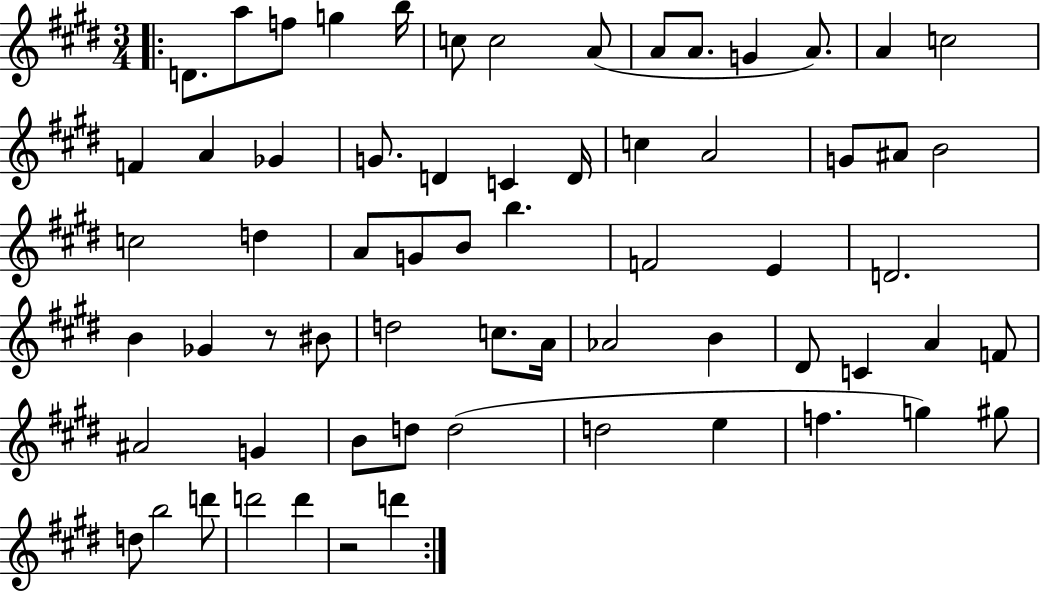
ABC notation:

X:1
T:
M:3/4
L:1/8
K:E
|: =D3/2 a =f =g2 b/2 | =c =c4 (A | A A3/2 =G2 A3/2) | A2 =c4 |
=F2 A2 _G2 | =G3/2 =D2 =C2 =D/2 | =c2 A4 | =G ^A B4 |
=c4 =d2 | A =G B b3 | =F4 E2 | =D6 |
B2 _G2 z ^B | =d4 =c3/2 A/2 | _A4 B2 | D =C2 A2 =F |
^A4 =G2 | B =d (=d4 | =d4 e2 | =f3 =g2) ^g |
=d b4 =d' | =d'4 =d'2 | z4 =d'2 :|